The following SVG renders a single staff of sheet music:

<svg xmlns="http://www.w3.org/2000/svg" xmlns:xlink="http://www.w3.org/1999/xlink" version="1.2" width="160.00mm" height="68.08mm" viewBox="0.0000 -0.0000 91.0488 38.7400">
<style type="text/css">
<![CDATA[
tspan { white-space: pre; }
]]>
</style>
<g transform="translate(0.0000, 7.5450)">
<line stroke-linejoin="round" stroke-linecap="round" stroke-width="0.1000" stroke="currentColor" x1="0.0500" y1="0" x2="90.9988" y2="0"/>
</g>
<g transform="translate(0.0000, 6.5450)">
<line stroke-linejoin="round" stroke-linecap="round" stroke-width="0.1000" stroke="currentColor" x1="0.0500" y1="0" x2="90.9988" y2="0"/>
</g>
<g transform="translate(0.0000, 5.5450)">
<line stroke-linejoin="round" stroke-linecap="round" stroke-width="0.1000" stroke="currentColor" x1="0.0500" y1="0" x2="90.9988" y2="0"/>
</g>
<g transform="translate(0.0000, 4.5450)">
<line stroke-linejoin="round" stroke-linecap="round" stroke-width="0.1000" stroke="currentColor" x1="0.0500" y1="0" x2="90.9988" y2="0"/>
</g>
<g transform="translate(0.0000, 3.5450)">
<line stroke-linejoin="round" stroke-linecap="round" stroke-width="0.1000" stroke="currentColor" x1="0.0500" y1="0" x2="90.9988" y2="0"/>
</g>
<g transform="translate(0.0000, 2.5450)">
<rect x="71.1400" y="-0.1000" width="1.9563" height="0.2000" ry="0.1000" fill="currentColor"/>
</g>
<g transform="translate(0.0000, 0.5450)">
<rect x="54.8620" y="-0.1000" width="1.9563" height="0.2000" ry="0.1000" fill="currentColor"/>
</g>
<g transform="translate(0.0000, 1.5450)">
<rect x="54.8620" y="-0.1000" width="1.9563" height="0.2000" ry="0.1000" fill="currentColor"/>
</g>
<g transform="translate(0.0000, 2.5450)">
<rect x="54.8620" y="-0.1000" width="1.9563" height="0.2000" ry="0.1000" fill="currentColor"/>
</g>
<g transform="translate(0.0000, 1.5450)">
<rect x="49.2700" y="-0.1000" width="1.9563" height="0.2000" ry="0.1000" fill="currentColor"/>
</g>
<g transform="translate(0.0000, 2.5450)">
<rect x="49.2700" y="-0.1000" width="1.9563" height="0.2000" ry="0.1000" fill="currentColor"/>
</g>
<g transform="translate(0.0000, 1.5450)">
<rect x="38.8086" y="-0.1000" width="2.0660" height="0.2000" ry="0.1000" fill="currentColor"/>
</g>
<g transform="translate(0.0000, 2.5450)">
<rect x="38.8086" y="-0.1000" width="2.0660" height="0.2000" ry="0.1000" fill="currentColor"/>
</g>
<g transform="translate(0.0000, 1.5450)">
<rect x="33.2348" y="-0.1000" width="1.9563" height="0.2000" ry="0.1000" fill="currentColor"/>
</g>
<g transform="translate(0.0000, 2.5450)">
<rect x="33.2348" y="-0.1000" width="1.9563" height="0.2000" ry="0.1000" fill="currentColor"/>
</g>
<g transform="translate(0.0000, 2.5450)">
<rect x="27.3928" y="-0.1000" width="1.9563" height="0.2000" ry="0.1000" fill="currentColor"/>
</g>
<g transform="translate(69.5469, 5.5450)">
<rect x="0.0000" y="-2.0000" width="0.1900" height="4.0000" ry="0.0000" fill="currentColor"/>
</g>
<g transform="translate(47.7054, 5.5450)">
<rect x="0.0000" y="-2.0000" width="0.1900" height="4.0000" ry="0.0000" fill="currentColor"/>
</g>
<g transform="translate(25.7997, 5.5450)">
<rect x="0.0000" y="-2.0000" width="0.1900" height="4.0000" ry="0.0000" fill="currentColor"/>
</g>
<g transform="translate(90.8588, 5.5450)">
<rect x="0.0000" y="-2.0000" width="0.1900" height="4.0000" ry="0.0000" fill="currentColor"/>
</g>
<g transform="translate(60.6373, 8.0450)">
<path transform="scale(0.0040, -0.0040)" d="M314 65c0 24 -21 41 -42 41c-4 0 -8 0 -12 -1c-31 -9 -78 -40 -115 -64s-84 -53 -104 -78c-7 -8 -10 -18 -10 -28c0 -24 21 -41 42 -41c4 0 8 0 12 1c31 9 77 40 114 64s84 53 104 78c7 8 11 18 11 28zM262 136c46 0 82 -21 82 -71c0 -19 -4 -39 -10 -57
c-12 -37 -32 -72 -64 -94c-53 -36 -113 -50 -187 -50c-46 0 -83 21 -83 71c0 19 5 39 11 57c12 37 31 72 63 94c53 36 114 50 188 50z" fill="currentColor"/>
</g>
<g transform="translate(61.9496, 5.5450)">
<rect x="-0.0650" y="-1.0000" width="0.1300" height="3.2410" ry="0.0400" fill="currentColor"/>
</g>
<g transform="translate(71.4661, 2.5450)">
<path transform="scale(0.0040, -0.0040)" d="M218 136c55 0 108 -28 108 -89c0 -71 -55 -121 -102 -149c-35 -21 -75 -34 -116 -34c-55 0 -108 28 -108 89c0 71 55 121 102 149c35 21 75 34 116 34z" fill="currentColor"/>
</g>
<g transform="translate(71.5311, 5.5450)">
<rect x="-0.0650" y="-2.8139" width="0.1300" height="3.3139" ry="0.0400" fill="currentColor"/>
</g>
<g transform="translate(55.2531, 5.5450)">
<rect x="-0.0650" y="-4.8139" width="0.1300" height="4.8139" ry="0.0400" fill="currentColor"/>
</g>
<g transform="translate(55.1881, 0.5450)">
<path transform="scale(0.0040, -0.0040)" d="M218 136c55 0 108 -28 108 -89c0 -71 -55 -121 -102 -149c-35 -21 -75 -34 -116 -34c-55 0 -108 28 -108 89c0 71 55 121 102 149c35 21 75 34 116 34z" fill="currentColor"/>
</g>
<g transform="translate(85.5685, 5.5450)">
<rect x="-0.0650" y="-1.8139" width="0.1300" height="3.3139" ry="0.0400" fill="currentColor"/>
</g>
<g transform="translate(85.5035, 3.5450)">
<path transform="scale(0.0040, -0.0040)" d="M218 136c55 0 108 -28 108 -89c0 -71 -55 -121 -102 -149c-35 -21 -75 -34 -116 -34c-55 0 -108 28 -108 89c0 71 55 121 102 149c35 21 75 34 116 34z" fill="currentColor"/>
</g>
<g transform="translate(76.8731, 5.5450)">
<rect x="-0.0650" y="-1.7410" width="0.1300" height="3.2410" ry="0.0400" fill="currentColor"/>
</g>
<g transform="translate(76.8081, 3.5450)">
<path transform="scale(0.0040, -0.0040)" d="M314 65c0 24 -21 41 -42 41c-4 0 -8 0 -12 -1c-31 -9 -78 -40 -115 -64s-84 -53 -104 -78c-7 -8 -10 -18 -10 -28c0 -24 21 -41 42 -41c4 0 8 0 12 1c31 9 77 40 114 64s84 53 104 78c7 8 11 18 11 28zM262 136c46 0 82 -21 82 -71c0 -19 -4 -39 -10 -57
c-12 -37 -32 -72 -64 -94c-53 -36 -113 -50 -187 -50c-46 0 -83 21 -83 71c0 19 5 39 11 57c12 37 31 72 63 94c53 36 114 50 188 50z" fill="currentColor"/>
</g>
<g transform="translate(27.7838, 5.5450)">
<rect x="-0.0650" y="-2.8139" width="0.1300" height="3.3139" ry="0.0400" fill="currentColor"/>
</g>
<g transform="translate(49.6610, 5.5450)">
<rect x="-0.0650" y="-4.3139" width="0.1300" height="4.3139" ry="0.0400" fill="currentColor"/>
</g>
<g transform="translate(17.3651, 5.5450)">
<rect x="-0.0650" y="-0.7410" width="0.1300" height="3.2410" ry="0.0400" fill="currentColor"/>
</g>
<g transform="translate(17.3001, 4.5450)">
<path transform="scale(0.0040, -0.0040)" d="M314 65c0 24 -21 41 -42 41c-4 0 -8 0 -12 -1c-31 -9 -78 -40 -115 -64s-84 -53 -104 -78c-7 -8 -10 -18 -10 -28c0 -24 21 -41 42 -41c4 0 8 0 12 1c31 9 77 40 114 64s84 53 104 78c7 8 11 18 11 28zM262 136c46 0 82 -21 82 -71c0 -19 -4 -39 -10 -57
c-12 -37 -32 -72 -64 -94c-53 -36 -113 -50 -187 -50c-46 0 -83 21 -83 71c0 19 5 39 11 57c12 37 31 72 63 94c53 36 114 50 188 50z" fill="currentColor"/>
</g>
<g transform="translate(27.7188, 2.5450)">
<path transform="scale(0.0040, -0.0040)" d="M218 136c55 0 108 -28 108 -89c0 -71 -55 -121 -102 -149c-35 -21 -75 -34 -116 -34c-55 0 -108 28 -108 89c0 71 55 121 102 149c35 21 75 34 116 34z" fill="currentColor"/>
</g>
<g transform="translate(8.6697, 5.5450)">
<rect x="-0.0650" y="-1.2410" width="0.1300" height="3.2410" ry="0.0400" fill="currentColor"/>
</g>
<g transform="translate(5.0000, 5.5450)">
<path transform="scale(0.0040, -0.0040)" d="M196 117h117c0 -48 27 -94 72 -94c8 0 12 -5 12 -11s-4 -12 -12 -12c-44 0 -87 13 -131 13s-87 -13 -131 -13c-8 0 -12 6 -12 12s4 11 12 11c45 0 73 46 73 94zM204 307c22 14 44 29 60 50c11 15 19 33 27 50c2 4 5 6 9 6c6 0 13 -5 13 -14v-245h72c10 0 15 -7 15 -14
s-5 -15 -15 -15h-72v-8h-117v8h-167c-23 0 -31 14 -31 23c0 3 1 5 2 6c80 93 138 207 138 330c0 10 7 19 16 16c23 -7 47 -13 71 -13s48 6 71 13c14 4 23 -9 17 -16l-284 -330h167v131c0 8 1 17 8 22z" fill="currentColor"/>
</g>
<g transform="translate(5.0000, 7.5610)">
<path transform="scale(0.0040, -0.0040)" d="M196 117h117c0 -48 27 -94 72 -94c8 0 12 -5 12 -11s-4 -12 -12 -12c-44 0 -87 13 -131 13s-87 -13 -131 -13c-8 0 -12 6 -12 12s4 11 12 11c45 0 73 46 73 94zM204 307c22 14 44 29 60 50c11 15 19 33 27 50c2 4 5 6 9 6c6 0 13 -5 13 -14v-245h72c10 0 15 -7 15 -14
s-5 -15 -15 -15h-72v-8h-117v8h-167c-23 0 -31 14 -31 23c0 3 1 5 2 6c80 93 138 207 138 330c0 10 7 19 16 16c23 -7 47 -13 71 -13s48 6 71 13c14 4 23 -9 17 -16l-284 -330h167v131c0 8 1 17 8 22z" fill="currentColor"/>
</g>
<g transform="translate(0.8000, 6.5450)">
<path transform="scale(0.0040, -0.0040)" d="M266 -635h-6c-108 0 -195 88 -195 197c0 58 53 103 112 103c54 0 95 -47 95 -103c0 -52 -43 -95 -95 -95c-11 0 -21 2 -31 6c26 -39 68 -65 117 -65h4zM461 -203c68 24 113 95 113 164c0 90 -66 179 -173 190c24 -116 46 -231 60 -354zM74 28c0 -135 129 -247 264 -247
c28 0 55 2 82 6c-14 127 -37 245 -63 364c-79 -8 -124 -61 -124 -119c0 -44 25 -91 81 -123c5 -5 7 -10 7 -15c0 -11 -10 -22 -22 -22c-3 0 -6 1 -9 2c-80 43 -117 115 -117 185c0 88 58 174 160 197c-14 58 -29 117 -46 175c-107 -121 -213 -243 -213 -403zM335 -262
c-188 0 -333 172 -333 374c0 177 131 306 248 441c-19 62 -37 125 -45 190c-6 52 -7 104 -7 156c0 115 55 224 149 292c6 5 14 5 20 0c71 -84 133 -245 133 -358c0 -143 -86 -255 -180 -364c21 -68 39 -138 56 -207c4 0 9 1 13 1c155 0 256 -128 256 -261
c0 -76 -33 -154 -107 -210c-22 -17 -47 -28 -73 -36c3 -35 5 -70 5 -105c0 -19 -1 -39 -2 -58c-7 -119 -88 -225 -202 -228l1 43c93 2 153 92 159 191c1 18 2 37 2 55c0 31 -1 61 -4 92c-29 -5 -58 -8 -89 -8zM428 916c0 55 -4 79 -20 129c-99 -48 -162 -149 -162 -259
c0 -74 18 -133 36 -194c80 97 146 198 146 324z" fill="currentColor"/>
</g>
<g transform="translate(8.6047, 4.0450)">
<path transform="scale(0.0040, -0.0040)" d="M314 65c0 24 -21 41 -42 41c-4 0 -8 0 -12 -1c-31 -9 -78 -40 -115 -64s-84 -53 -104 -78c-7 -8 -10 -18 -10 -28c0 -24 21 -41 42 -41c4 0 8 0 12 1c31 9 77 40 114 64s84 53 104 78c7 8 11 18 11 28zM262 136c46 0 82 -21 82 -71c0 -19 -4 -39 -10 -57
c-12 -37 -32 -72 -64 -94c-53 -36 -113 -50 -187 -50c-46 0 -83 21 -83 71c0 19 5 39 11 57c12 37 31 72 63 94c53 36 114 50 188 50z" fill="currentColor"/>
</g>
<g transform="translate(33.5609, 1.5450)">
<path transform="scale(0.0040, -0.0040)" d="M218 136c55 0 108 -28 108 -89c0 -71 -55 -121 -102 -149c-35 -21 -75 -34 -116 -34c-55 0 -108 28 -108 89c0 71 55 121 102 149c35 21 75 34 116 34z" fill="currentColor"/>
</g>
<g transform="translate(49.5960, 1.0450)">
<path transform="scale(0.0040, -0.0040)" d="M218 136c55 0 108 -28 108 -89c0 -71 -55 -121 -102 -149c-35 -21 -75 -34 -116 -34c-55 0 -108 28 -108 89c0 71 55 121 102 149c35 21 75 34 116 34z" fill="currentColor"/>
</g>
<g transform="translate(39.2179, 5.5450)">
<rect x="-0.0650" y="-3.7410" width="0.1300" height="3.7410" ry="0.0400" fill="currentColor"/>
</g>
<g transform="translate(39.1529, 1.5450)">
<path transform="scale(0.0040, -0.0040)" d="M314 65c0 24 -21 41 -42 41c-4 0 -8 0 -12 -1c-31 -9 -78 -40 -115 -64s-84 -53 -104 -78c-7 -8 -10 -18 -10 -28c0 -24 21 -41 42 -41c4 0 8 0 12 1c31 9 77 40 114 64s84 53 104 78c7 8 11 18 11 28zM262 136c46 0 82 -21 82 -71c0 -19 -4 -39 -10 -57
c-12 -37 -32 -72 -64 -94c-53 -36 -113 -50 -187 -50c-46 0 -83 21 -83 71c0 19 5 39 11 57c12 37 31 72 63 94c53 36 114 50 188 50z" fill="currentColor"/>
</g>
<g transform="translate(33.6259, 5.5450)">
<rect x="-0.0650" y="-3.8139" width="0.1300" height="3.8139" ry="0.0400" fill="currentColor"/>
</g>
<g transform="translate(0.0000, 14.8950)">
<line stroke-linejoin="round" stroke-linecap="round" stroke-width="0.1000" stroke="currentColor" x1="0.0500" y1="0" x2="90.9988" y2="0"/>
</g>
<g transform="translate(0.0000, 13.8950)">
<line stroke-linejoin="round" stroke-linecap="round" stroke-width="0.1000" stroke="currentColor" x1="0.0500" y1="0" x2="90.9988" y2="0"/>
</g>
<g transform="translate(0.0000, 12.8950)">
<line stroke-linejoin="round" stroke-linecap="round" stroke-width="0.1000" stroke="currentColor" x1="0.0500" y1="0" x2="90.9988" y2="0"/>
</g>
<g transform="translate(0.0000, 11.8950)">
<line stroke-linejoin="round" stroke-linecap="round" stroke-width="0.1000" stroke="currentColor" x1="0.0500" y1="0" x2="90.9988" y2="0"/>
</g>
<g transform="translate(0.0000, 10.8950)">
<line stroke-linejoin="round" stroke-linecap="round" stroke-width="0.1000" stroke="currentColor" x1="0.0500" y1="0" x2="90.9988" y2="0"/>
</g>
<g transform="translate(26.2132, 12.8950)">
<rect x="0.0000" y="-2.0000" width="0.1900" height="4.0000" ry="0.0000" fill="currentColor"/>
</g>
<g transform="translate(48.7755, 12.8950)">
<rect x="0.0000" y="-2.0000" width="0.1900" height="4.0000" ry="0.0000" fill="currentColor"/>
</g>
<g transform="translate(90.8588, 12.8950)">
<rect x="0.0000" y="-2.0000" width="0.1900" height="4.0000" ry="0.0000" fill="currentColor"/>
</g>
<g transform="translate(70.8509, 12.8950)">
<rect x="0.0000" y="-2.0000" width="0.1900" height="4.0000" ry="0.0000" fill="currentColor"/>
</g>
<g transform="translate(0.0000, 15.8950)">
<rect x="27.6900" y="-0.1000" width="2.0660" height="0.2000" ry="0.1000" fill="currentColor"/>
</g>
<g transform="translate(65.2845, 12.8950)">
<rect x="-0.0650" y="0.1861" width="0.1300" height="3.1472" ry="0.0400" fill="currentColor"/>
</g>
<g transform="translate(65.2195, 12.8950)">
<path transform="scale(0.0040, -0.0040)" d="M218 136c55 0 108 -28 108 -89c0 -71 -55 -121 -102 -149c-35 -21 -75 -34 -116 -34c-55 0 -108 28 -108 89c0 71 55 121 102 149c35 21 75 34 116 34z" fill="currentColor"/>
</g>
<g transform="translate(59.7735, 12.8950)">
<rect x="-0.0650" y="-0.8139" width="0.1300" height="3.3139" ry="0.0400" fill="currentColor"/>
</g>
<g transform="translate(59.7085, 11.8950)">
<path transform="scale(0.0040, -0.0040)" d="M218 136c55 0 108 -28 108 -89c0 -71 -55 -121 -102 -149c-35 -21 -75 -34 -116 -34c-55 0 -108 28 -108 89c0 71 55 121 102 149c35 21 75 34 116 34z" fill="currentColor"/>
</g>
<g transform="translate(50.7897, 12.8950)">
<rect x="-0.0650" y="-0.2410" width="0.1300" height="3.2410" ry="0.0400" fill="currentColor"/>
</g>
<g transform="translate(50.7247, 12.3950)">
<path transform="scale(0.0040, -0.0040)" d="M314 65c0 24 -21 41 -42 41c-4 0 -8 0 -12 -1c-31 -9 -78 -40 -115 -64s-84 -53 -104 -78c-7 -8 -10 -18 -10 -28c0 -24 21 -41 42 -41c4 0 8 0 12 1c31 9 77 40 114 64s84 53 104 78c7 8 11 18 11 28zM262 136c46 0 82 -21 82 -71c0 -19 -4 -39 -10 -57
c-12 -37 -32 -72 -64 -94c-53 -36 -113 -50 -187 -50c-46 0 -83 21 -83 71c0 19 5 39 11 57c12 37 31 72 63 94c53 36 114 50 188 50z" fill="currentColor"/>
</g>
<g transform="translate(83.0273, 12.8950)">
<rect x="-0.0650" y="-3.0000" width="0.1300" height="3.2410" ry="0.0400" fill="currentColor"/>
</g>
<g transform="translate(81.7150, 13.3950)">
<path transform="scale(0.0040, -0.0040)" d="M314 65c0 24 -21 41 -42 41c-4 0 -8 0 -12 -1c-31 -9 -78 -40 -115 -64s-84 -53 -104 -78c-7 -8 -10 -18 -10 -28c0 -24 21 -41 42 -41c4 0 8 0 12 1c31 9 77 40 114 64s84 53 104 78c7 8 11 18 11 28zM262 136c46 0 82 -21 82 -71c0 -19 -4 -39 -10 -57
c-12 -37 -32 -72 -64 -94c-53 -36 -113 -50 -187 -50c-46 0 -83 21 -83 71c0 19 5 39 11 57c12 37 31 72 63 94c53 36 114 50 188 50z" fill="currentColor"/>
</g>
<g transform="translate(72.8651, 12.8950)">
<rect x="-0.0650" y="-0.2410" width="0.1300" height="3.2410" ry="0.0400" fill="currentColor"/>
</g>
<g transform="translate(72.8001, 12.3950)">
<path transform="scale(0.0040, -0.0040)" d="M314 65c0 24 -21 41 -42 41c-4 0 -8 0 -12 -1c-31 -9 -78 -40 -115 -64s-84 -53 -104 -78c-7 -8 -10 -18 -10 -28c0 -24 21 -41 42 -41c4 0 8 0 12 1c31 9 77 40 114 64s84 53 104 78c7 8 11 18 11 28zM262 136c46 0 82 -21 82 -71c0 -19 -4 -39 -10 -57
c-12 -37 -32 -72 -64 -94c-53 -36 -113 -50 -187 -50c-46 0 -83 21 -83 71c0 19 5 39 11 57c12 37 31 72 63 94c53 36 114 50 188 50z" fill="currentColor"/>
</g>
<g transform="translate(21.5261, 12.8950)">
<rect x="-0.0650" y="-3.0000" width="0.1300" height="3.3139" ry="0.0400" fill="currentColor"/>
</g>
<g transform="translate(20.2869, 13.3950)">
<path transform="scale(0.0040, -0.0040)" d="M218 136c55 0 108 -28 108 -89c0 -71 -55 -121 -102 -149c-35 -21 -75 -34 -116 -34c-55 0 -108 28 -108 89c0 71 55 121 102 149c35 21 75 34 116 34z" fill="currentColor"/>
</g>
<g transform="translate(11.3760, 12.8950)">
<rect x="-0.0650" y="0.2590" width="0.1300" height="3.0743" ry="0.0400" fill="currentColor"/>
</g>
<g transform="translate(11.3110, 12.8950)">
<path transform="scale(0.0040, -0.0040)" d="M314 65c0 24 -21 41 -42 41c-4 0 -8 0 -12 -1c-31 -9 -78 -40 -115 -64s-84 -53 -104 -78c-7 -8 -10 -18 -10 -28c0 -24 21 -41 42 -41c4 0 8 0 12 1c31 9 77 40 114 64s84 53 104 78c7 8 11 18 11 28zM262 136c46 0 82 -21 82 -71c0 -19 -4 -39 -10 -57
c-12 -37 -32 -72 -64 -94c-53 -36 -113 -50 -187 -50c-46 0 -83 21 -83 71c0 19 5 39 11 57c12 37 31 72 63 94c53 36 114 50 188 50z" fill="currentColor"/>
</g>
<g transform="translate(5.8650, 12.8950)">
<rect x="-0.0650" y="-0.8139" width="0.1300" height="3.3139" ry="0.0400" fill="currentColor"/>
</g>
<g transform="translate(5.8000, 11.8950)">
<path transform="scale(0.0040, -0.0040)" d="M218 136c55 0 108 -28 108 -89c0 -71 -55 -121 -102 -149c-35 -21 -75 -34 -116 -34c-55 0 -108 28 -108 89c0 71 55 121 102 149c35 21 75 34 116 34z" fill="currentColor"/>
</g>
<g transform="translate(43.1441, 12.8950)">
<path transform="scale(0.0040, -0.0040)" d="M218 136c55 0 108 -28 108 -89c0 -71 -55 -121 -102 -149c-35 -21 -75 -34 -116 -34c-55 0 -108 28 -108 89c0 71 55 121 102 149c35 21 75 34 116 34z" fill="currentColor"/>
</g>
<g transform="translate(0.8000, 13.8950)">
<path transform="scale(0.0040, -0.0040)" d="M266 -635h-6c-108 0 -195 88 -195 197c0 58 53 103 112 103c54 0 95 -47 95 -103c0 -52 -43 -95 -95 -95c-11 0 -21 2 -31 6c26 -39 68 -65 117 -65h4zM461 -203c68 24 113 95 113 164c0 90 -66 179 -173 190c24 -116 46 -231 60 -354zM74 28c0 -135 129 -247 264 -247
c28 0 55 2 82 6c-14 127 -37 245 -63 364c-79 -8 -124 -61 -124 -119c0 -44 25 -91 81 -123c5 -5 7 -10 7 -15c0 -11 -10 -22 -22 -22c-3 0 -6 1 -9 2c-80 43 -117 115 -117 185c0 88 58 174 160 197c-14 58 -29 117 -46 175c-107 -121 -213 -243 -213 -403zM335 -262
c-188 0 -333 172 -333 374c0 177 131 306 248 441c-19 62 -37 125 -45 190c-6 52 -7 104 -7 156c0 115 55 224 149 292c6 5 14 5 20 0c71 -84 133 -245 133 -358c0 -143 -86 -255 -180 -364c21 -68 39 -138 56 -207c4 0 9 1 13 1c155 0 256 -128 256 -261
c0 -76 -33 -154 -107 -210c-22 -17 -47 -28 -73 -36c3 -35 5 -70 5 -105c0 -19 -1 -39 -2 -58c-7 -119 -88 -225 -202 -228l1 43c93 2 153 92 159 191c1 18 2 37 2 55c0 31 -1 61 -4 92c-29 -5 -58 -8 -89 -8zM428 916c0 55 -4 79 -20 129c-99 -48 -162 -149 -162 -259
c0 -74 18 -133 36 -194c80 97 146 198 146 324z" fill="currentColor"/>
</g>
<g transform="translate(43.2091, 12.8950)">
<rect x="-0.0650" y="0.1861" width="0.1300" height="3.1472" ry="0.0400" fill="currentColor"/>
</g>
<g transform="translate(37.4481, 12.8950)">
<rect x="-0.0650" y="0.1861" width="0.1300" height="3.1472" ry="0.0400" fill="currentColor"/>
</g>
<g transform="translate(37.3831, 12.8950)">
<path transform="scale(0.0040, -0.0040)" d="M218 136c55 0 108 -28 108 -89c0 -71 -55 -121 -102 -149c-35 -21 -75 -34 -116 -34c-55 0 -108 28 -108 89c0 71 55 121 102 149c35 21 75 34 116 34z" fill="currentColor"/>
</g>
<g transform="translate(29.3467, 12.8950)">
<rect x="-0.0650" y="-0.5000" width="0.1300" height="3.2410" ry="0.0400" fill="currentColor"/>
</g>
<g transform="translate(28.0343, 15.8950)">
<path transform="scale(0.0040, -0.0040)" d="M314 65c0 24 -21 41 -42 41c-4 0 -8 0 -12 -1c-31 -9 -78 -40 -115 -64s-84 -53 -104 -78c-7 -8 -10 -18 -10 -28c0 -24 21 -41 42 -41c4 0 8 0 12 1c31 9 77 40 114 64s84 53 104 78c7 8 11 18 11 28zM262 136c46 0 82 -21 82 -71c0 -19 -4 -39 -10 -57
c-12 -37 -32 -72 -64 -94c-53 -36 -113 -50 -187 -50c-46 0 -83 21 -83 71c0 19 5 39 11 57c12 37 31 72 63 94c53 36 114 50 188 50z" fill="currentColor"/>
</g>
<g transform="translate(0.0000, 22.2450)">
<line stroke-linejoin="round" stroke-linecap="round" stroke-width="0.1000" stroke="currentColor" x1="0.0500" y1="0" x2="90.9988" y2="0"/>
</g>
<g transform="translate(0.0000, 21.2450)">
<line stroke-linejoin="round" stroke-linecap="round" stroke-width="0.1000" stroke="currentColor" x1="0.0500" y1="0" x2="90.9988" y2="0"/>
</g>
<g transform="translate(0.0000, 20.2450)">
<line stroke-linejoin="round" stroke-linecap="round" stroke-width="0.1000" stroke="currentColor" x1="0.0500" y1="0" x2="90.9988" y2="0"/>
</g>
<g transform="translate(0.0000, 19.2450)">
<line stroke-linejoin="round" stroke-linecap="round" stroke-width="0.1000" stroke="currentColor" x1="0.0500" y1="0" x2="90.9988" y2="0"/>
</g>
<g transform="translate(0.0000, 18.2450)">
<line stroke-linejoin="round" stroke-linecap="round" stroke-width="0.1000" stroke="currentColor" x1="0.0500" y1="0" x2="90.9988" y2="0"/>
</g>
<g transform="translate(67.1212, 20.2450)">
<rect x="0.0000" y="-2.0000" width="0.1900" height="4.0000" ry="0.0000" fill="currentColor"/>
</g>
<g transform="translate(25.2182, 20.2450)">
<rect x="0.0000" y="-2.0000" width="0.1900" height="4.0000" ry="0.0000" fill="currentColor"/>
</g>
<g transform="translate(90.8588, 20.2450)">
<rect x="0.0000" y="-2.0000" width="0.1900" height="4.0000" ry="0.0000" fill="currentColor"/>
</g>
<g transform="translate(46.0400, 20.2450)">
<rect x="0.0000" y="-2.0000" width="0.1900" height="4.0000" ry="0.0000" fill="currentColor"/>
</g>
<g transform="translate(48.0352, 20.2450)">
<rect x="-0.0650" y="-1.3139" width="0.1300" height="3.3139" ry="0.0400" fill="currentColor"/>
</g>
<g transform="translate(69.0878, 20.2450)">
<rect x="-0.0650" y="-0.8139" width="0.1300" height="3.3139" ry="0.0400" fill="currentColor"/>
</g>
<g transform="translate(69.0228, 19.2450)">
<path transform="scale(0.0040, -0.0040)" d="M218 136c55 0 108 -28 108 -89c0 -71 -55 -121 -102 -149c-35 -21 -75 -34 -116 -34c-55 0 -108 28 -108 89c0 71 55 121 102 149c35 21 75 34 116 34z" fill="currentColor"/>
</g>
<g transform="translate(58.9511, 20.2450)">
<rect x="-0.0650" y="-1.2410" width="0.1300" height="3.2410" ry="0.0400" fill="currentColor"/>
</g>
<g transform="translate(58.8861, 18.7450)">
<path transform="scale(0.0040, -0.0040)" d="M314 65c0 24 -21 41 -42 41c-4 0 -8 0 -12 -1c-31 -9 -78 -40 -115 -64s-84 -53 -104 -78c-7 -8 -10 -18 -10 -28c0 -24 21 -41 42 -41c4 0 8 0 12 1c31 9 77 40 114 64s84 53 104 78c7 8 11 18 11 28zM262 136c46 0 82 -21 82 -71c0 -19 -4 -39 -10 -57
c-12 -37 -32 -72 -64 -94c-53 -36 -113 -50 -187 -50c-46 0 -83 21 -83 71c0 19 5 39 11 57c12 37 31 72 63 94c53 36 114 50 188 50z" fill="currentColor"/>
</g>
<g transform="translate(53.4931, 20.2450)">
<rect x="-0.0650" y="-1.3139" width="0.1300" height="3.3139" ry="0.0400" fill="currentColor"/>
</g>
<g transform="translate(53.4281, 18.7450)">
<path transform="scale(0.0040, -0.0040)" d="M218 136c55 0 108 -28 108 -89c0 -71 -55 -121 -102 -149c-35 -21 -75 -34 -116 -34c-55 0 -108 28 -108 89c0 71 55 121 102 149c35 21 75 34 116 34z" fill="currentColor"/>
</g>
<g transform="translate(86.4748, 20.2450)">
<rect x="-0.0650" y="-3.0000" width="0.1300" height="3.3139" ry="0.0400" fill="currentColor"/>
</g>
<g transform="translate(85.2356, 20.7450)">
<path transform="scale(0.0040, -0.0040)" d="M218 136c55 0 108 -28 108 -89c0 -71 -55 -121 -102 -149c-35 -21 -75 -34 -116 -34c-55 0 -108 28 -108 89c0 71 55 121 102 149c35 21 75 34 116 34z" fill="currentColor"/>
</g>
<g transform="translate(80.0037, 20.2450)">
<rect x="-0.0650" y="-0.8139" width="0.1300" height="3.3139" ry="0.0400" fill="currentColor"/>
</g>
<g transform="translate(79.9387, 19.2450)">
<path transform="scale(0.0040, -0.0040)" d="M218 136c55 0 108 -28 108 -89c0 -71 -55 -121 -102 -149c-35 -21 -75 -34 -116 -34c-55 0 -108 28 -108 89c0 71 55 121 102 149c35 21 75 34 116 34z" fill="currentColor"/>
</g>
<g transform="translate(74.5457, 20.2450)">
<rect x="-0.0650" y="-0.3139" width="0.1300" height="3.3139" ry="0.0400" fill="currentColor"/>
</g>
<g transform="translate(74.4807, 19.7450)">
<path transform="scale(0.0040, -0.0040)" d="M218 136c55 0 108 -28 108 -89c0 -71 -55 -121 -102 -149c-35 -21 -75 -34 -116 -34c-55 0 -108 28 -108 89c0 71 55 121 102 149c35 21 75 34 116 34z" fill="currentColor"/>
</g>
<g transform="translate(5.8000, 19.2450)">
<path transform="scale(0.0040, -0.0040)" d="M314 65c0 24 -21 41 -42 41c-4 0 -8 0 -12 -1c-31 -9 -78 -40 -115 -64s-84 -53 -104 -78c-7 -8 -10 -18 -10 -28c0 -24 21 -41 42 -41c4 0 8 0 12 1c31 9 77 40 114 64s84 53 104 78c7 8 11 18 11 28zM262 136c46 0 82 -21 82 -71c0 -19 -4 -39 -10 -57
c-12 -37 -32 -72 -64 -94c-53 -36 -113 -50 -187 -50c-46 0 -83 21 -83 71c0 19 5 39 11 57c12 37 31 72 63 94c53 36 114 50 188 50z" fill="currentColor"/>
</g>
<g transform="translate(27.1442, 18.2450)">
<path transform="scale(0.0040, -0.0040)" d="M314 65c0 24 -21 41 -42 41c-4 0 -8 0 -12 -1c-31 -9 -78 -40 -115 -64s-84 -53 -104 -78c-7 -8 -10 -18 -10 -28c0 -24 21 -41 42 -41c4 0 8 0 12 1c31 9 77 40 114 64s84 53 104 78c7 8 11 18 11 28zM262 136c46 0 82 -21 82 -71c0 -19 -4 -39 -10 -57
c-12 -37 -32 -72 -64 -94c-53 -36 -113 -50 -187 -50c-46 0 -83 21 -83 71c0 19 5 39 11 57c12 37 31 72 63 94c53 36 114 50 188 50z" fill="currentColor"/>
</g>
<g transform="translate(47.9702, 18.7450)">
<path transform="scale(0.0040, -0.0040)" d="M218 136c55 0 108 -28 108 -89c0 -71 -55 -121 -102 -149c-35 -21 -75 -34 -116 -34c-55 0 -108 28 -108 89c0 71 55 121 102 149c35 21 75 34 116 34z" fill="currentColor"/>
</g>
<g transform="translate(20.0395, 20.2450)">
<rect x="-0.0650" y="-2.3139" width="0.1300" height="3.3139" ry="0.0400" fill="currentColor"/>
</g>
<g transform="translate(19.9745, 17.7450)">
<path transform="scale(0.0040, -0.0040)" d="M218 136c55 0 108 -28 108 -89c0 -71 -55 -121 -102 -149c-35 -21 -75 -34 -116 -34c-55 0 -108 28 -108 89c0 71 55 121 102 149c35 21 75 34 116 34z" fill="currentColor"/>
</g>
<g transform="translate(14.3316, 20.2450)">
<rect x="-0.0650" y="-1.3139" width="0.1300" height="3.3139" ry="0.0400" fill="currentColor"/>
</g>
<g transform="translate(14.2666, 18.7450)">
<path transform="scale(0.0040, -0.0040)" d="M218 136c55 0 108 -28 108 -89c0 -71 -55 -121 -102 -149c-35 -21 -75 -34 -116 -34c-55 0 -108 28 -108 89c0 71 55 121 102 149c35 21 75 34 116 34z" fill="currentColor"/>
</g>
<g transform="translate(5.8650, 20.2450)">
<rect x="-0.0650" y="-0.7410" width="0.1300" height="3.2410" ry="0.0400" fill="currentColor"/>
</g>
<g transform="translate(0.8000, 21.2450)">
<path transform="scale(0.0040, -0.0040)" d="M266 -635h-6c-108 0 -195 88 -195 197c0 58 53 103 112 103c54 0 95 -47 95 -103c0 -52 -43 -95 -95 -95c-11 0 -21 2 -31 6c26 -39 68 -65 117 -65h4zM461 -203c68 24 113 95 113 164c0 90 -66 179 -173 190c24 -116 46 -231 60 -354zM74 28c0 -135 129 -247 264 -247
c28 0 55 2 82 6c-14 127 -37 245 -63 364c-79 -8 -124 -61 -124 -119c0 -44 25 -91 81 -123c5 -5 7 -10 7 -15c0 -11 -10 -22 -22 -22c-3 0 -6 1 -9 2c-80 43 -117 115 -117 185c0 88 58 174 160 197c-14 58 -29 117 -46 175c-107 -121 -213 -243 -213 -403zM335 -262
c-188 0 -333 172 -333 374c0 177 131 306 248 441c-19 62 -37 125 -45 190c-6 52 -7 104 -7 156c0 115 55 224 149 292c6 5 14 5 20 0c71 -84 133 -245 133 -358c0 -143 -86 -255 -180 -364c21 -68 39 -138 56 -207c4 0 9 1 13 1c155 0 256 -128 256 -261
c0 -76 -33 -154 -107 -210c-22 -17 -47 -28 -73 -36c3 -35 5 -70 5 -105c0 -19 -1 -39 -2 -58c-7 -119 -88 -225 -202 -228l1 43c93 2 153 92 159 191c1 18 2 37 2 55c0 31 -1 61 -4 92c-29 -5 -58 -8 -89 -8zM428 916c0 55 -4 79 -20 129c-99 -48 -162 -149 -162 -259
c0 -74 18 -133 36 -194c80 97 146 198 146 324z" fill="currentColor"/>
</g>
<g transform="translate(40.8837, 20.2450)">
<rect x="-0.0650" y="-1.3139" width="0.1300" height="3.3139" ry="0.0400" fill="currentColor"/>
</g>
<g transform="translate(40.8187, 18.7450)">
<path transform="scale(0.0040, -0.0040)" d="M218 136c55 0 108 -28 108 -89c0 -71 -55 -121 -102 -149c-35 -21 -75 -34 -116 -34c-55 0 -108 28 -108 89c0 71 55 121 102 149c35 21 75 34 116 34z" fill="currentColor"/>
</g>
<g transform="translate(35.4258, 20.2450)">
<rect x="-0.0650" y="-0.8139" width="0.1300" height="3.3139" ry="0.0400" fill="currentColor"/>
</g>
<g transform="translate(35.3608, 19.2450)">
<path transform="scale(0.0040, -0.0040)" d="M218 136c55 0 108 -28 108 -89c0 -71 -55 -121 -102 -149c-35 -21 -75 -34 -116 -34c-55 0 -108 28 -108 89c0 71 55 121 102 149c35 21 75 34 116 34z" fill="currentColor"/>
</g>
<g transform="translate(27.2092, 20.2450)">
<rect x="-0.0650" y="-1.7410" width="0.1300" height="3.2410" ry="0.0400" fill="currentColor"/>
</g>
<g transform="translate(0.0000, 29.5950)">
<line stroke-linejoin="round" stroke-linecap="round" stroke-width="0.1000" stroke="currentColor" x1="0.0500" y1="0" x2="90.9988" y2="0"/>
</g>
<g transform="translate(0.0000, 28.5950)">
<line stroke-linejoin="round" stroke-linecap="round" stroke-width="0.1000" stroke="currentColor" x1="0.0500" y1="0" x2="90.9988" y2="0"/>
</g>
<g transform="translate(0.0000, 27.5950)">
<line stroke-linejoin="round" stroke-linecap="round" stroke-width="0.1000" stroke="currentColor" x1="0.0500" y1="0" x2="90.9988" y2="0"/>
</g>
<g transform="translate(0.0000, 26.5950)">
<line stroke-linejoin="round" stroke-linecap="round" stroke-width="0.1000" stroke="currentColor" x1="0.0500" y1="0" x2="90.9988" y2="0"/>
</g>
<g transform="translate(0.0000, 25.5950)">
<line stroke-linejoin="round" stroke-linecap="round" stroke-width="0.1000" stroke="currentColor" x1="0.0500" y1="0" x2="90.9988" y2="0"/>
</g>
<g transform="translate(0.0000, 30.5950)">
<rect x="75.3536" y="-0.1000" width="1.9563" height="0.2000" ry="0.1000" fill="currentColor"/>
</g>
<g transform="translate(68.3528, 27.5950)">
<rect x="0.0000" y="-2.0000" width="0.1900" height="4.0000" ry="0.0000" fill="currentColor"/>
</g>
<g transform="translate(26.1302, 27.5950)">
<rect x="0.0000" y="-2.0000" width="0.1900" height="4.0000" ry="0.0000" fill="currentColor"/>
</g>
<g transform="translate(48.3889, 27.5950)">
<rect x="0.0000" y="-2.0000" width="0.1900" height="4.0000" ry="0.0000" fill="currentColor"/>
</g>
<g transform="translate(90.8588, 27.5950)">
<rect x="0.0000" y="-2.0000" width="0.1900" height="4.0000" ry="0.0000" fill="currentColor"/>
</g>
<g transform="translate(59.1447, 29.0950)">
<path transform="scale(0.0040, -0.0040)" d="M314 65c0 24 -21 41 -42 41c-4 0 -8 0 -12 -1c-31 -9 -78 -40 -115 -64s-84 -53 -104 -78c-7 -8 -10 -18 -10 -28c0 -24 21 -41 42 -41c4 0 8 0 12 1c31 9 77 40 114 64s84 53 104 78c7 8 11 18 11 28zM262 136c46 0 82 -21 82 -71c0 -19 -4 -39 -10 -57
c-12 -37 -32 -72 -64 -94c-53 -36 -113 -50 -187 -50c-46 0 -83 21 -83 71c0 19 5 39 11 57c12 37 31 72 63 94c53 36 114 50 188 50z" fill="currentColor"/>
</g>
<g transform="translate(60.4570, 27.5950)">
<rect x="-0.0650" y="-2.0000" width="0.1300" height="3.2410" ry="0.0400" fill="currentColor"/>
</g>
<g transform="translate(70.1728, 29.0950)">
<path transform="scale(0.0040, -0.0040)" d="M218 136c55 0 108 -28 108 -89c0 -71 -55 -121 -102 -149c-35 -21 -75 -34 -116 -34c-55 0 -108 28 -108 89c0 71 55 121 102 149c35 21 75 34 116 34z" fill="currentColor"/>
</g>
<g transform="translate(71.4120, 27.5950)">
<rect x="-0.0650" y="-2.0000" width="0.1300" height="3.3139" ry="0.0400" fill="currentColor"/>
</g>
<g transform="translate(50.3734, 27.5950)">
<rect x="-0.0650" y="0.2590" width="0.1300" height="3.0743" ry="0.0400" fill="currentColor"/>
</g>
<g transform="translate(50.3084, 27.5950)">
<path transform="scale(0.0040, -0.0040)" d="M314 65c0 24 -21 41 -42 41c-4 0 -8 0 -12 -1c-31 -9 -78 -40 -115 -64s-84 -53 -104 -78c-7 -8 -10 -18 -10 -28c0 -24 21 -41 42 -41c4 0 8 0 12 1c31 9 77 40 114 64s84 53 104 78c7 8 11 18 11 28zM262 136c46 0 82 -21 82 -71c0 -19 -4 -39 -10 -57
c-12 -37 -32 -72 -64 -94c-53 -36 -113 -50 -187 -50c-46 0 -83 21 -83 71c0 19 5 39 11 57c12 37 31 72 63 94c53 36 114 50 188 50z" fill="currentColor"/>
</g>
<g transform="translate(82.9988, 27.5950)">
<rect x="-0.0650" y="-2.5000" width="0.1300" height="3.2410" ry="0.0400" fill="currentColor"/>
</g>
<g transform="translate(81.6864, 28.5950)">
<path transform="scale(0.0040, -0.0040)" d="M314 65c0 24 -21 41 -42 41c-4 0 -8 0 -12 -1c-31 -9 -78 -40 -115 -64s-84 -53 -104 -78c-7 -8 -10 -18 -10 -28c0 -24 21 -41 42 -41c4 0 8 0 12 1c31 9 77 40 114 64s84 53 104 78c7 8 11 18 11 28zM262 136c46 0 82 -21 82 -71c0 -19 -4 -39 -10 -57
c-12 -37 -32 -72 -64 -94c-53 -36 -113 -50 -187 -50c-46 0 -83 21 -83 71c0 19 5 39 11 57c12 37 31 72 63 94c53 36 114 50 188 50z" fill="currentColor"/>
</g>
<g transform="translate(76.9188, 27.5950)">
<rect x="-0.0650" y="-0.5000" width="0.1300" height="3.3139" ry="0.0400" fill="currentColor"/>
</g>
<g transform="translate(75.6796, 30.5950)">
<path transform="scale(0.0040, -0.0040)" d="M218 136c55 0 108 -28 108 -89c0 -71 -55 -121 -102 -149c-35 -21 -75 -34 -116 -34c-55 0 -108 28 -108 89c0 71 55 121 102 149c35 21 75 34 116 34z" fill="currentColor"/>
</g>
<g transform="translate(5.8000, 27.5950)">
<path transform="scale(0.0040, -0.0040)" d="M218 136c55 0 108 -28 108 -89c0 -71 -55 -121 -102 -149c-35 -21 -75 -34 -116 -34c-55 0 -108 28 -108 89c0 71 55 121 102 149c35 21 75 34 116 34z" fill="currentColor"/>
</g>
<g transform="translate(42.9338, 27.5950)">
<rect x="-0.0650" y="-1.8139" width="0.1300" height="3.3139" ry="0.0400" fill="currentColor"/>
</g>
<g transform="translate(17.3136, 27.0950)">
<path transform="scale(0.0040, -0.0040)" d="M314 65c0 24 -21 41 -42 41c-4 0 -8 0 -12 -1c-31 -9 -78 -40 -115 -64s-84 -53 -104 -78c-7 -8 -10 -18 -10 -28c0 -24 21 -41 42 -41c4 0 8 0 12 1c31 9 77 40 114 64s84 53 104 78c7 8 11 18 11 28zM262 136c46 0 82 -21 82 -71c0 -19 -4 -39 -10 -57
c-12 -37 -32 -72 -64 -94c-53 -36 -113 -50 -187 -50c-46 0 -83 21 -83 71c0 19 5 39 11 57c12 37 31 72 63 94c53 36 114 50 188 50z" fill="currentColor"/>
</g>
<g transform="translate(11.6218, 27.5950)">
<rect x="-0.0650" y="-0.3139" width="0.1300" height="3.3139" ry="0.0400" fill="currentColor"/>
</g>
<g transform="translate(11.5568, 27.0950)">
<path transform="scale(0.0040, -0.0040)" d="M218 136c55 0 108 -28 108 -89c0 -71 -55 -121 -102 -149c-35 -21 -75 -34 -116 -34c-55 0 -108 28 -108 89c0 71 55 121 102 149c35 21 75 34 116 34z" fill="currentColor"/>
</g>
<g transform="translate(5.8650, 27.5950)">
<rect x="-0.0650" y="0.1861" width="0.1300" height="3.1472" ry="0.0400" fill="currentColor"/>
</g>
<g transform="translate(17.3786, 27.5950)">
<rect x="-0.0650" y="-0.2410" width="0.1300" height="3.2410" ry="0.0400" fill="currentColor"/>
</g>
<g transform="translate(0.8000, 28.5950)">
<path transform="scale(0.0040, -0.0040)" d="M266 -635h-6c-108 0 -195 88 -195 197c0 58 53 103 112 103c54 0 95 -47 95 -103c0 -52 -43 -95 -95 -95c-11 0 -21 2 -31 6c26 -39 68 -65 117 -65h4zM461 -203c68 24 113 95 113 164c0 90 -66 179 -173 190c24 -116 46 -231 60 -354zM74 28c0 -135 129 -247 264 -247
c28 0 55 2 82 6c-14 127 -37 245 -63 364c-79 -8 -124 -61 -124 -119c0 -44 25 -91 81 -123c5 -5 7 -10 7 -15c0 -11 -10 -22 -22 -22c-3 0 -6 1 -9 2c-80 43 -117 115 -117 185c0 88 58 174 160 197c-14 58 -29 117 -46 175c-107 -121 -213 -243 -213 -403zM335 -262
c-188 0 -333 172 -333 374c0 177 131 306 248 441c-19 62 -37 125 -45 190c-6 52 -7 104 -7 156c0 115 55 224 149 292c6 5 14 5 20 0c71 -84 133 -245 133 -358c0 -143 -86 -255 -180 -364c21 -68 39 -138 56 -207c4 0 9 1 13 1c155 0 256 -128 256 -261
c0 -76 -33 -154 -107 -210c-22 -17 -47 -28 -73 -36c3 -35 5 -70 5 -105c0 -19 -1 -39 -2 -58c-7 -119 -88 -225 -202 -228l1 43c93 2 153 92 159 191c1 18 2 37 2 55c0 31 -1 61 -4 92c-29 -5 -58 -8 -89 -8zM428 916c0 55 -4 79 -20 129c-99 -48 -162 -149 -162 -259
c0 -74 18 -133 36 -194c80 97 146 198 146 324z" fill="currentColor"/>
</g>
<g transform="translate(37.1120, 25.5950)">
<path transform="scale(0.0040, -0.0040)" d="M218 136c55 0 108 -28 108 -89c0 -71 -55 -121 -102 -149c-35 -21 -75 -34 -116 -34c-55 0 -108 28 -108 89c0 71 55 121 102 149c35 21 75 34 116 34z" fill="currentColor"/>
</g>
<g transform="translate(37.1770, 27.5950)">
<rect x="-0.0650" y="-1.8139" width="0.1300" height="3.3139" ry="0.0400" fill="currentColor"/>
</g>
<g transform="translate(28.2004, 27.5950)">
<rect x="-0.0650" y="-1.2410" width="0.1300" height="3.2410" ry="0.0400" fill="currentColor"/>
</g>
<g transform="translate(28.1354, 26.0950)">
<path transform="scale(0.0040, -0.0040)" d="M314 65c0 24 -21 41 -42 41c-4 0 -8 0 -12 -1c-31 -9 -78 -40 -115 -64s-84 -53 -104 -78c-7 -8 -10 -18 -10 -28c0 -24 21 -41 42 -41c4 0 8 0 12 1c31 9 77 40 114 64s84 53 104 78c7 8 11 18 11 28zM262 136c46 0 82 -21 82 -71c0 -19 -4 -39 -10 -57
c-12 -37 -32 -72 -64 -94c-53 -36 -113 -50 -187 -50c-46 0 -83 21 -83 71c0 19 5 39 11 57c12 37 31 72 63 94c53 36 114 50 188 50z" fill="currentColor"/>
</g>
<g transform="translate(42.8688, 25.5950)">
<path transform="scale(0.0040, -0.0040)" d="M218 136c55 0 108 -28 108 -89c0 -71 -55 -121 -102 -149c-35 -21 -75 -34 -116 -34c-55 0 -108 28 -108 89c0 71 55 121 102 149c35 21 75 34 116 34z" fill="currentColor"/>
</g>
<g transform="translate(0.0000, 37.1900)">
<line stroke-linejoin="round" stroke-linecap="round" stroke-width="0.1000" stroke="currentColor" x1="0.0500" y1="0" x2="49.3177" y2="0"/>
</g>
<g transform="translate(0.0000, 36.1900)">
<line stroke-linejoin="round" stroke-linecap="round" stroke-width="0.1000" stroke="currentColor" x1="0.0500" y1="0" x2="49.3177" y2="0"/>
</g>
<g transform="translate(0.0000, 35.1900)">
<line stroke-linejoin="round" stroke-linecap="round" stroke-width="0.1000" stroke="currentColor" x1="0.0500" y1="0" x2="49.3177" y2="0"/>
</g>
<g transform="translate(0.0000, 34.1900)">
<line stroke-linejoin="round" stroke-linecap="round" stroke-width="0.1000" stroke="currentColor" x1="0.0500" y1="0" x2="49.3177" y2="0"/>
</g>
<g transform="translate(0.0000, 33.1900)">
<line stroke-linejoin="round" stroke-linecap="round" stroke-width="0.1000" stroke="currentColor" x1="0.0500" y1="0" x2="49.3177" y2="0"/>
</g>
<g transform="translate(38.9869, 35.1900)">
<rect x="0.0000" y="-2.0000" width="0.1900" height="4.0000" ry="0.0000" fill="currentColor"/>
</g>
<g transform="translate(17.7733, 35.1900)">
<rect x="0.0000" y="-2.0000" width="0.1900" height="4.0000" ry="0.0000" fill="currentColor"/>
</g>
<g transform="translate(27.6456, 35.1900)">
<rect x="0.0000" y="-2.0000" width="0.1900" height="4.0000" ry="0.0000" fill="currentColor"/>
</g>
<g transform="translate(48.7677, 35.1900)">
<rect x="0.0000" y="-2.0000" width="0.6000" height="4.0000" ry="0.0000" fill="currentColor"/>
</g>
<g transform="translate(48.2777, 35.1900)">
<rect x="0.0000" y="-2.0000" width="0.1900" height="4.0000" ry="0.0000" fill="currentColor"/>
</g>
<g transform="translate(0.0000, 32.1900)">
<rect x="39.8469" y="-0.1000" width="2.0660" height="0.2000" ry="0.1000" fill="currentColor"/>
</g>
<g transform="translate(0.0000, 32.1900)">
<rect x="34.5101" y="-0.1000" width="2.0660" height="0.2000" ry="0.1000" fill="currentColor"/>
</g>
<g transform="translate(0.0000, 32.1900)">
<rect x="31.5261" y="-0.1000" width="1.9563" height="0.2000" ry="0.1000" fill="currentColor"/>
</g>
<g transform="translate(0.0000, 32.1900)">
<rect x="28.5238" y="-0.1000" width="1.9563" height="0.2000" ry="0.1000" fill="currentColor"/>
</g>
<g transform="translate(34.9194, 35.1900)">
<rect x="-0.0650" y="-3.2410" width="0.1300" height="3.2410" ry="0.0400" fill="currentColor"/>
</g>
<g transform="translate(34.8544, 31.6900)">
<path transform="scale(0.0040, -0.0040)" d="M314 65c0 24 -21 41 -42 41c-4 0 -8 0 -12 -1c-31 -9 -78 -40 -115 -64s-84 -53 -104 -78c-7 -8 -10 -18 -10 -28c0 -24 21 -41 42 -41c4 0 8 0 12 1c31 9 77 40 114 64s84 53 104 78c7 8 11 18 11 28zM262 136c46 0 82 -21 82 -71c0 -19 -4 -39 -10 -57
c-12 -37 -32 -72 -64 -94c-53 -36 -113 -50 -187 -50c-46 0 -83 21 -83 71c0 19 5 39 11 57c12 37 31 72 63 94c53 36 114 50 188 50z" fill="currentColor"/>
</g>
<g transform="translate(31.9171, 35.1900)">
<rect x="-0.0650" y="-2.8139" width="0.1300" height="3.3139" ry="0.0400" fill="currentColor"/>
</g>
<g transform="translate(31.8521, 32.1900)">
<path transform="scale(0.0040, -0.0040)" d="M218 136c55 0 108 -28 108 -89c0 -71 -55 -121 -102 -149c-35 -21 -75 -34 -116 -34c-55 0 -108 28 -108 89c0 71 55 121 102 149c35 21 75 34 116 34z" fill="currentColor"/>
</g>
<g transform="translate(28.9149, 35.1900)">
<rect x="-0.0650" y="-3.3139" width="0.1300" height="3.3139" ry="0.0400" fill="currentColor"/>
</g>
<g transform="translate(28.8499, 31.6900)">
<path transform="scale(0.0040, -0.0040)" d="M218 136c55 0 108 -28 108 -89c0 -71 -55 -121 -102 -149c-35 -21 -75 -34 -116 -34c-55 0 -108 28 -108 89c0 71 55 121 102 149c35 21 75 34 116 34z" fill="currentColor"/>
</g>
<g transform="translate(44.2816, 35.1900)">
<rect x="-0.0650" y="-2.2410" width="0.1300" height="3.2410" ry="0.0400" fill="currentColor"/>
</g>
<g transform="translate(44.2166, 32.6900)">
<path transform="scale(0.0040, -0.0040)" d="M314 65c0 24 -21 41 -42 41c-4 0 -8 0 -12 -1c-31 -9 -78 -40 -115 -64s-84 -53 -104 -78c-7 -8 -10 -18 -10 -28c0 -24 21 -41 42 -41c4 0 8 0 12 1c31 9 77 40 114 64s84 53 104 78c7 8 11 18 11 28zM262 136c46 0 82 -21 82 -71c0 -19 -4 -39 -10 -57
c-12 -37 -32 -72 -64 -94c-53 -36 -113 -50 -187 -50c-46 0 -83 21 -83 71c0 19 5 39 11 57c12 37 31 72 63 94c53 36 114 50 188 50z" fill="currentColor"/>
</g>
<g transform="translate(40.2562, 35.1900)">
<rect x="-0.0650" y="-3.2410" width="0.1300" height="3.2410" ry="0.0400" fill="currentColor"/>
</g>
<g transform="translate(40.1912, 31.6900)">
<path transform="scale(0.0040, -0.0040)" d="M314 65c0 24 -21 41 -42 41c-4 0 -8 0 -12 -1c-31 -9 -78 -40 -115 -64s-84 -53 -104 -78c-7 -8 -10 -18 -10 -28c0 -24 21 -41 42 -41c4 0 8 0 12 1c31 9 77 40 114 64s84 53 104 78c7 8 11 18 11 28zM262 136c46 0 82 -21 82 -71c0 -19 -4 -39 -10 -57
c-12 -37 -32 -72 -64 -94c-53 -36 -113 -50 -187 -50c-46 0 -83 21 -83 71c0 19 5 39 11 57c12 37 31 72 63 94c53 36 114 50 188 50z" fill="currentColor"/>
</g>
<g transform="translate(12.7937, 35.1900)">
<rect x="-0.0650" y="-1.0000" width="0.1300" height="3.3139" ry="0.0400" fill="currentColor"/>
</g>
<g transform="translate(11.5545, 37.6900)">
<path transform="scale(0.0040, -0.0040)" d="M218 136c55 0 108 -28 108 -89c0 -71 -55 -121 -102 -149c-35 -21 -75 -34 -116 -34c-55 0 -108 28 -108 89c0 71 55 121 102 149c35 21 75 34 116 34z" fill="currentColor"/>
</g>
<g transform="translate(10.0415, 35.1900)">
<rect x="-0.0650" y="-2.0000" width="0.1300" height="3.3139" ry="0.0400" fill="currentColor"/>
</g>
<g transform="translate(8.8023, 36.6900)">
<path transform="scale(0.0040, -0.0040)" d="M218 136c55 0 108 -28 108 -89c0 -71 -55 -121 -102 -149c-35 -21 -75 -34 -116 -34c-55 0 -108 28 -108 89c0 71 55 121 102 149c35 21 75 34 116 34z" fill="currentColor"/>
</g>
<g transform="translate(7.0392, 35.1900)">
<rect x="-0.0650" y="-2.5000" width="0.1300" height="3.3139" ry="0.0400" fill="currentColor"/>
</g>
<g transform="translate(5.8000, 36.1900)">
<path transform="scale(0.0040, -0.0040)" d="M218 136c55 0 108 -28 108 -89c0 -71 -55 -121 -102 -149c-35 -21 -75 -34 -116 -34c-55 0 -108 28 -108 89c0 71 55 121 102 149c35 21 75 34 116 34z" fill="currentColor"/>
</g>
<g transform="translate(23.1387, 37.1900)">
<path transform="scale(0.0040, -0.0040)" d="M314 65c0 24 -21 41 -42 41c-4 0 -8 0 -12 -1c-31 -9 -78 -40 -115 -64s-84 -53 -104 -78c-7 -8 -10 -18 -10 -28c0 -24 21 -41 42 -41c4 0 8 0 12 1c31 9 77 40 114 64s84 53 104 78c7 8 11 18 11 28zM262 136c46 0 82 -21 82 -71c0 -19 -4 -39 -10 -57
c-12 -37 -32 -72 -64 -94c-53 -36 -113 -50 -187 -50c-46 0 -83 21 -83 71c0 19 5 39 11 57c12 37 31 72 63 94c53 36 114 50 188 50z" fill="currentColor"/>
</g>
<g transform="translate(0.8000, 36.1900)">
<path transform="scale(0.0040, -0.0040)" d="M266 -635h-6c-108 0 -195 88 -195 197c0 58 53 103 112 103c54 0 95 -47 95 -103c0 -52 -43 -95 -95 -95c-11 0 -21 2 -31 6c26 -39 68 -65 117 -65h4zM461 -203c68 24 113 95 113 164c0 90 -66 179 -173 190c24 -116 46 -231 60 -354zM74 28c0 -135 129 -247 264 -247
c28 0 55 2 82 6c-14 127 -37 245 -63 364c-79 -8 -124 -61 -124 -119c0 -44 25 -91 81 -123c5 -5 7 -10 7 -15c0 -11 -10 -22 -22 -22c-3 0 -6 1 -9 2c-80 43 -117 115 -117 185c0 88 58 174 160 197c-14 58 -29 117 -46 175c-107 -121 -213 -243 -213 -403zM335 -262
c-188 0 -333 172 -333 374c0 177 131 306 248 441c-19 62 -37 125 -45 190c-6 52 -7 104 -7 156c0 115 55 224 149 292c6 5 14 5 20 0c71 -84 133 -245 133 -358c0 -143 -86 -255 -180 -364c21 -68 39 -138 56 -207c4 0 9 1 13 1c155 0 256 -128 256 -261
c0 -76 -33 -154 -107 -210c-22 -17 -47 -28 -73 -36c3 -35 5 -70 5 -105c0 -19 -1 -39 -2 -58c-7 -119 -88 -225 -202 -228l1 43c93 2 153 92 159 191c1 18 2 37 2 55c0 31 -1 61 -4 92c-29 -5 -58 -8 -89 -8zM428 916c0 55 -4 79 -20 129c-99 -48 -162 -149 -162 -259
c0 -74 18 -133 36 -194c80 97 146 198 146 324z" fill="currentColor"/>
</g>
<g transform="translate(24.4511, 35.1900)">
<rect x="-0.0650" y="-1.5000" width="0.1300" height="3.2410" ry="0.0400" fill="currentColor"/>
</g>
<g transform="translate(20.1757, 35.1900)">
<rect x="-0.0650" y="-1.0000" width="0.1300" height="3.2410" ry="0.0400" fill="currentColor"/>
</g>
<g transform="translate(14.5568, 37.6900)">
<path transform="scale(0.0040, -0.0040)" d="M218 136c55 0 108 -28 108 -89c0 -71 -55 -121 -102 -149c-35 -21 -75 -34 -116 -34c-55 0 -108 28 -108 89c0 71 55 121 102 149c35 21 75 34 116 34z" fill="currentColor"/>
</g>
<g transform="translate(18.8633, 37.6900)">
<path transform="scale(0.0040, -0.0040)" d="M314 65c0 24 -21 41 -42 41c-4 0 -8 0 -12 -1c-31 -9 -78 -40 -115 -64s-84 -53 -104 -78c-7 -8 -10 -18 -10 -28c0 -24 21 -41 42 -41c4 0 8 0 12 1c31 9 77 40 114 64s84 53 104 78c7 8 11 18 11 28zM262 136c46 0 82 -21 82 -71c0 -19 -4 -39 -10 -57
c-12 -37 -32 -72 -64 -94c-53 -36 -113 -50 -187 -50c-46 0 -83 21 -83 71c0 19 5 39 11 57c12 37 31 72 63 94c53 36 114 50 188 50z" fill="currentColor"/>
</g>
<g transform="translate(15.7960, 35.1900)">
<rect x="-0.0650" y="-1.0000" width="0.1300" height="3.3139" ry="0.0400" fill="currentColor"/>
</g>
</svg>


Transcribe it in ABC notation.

X:1
T:
M:4/4
L:1/8
K:C
e4 d4 | a2 c'2 c'4 | d'2 e'2 D4 | a2 f4 f2 |
d2 B4 A2 | C4 B2 B2 | c4 d2 B2 | c4 A4 |
d4 e2 g2 | f4 d2 e2 | e2 e2 e4 | d2 c2 d2 A2 |
B2 c2 c4 | e4 f2 f2 | B4 F4 | F2 C2 G4 |
G2 F2 D2 D2 | D4 E4 | b2 a2 b4 | b4 g4 |]